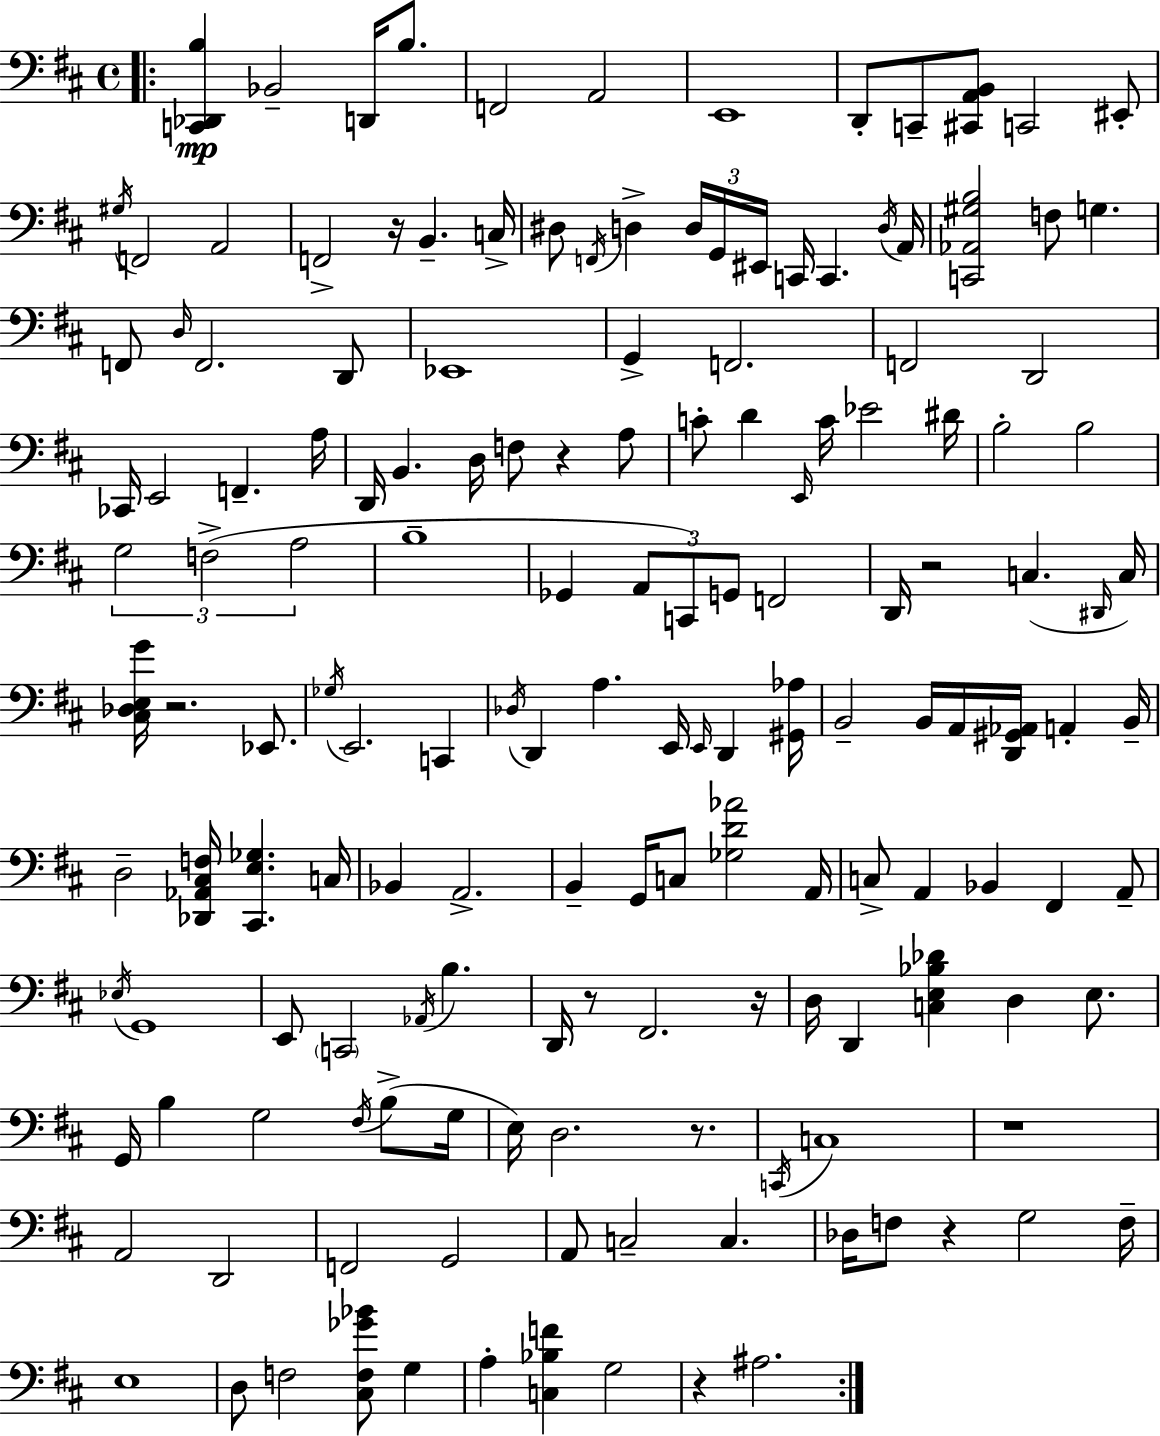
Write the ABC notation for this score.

X:1
T:
M:C
L:1/8
K:D clef=bass
|: !mp![=C,,_D,,B,]2 !tenuto!_B,,4 =D,,/2 =B,3/2 | =F,,4 A,,4 | E,,8 | .D,, !tenuto!=C,, [^C,,A,,B,,] =C,,4 .^E,, |
{/^G,/2} =F,,4 A,,4 | !accent!=F,,4 z/2 !tenuto!B,,3 !accent!=C,/2 | ^D, {/=F,,/2} !accent!=D,2 (3=D,/2 G,,/2 ^E,,/2 =C,,/2 =C,,3 {/=D,/2} A,,/2 | [=C,,_A,,^G,B,]4 =F, =G,3 |
=F,, {D,/2} =F,,6 D,, | _E,,8 | !accent!G,,2 =F,,6 | =F,,4 D,,4 |
_C,,/2 E,,4 !tenuto!=F,,3 A,/2 | D,,/2 B,,3 D,/2 =F, z2 A, | .=C D2 {E,,/2} =C/2 _E4 ^D/2 | .B,4 B,4 |
(3G,4 (!accent!=F,4 A,4 | !tenuto!B,8 | _G,,2 (3A,, =C,,) =G,, =F,,4 | D,,/2 z4 (=C,3 {^D,,/2} =C,/2) |
[C,_D,E,G]/2 z6 _E,,3/2 | {/_G,/2} E,,6 =C,,2 | {/_D,/2} =D,,2 A,3 E,,/2 {E,,/2} =D,,2 [^G,,_A,]/2 | !tenuto!B,,4 B,,/2 A,,/2 [D,,^G,,_A,,]/2 .=A,,2 !tenuto!B,,/2 |
!tenuto!D,4 [_D,,_A,,C,=F,]/2 [C,,E,_G,]3 =C,/2 | _B,,2 !accent!A,,6 | !tenuto!B,,2 G,,/2 =C, [_G,D_A]4 =A,,/2 | !accent!=C, A,,2 _B,,2 F,,2 !tenuto!A,, |
{/_E,/2} G,,8 | E,, =C,,4 {/_A,,/2} B,3 | D,,/2 z F,,6 z/2 | D,/2 D,,2 [=C,E,_B,_D]2 =D,2 E,3/2 |
G,,/2 B,2 G,4 {/F,/2} (!accent!B, G,/2 | E,/2) D,6 z3/2 | {/=C,,/2} =C,8 | z8 |
A,,4 D,,4 | =F,,4 G,,4 | A,, !tenuto!=C,4 =C,3 | _D,/2 =F, z2 G,4 !tenuto!=F,/2 |
E,8 | D, =F,4 [C,=F,_G_B] =G,2 | .A,2 [=C,_B,=F]2 G,4 | z2 ^A,6 :|